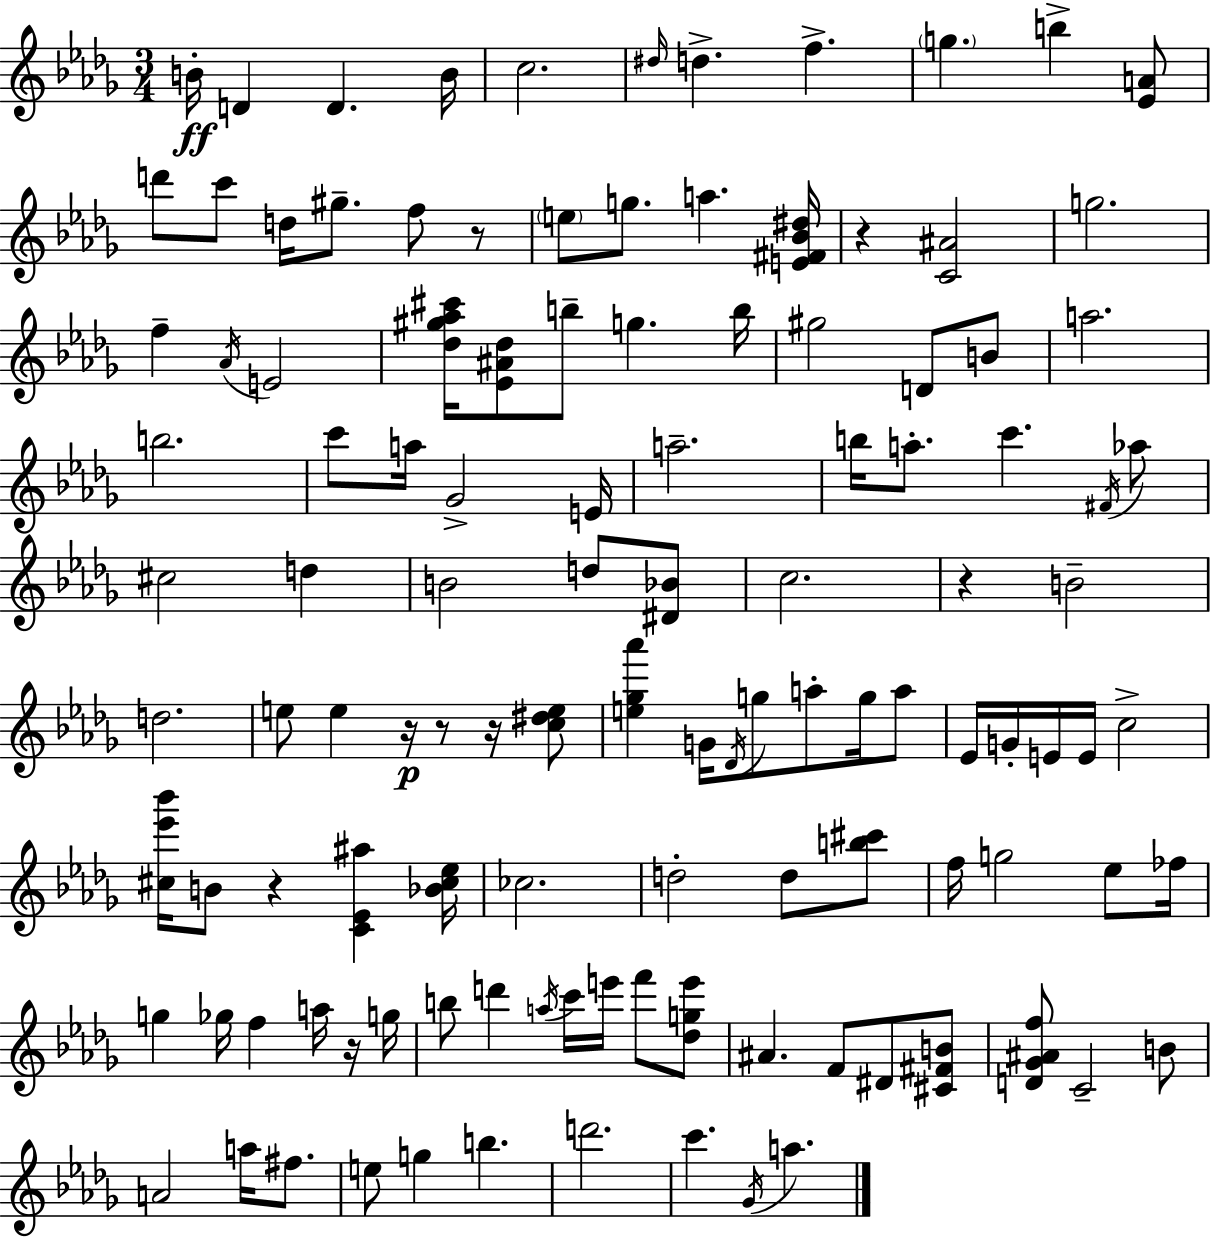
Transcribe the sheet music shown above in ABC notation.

X:1
T:
M:3/4
L:1/8
K:Bbm
!ff!.=B/2 =D2 =D3 =B/2 | c6 | {^d/2} !accent!=d3 !accent!f3 | =g3 !accent!=b2 [E=A] |
=d' c' =d/2 !tenuto!^g3/2 f z | =e =g3/2 =a3 [=E^FB^d]/2 | z2 [C^A]4 | =g6 |
!tenuto!f2 {/A/2} =E4 | [d^ga^c']/2 [E^Ad] !tenuto!=b =g3 =b/2 | ^g4 =D =B | =a6 |
=b6 | c' =a/2 !accent!G4 =E/2 | !tenuto!=a6 | =b/2 .=a3/2 c'3 {/^F/2} _a |
^c4 =d2 | =B4 =d [^D_B] | c6 | z2 !tenuto!=B4 |
=d6 | =e =e2 !p!z/2 z z/2 [c^d=e] | [=ega']2 =G/2 {/D/2} =g .=a =g/2 =a | E/2 .=G/2 =E/2 =E/2 !accent!c4 |
[^ce'b']/2 =B z2 [=CE^a]2 [_B^ce]/2 | _c6 | .=d4 =d [=b^c'] | f/2 =g4 e _f/2 |
=g2 _g/2 f2 =a/2 z/2 =g/2 | =b =d'2 {/=a/2} c'/2 =e'/2 f' [_d=g=e'] | ^A3 F ^D [^C^F=B] | [=DG^Af] !tenuto!C4 =B |
=A4 =a/2 ^f3/2 | =e =g2 =b3 | =d'6 | c'3 {/G/2} =a3 |]